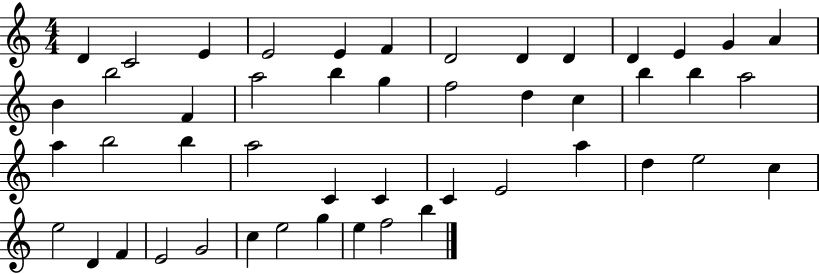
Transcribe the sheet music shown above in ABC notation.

X:1
T:
M:4/4
L:1/8
K:C
D2 C4 E2 | E4 E2 F2 | D4 D2 D2 | D2 E2 G2 A2 |
B2 b4 F2 | a4 b2 g2 | f4 d2 c2 | b2 b2 a4 |
a2 b4 b2 | a4 C2 C2 | C2 E4 a2 | d2 e4 c2 |
e4 D2 F2 | E4 G4 | c2 e4 g2 | e2 f4 b2 |]